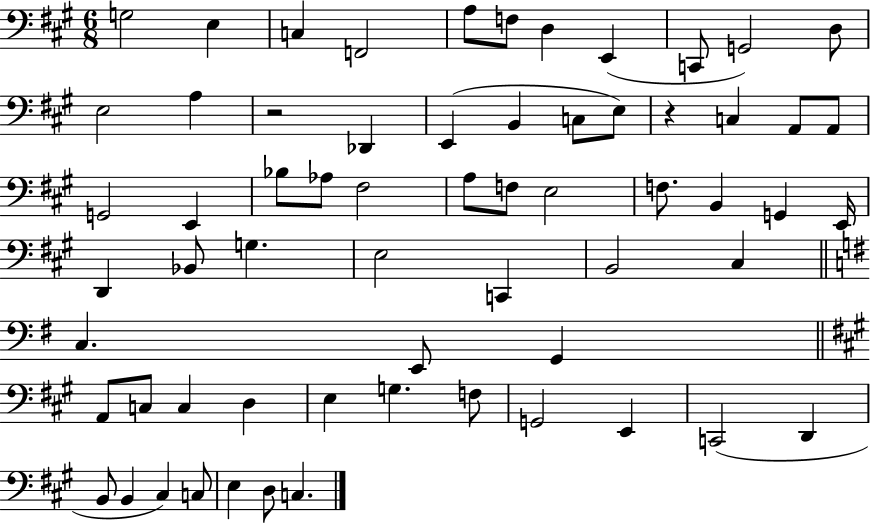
{
  \clef bass
  \numericTimeSignature
  \time 6/8
  \key a \major
  g2 e4 | c4 f,2 | a8 f8 d4 e,4( | c,8 g,2) d8 | \break e2 a4 | r2 des,4 | e,4( b,4 c8 e8) | r4 c4 a,8 a,8 | \break g,2 e,4 | bes8 aes8 fis2 | a8 f8 e2 | f8. b,4 g,4 e,16 | \break d,4 bes,8 g4. | e2 c,4 | b,2 cis4 | \bar "||" \break \key g \major c4. e,8 g,4 | \bar "||" \break \key a \major a,8 c8 c4 d4 | e4 g4. f8 | g,2 e,4 | c,2( d,4 | \break b,8 b,4 cis4) c8 | e4 d8 c4. | \bar "|."
}